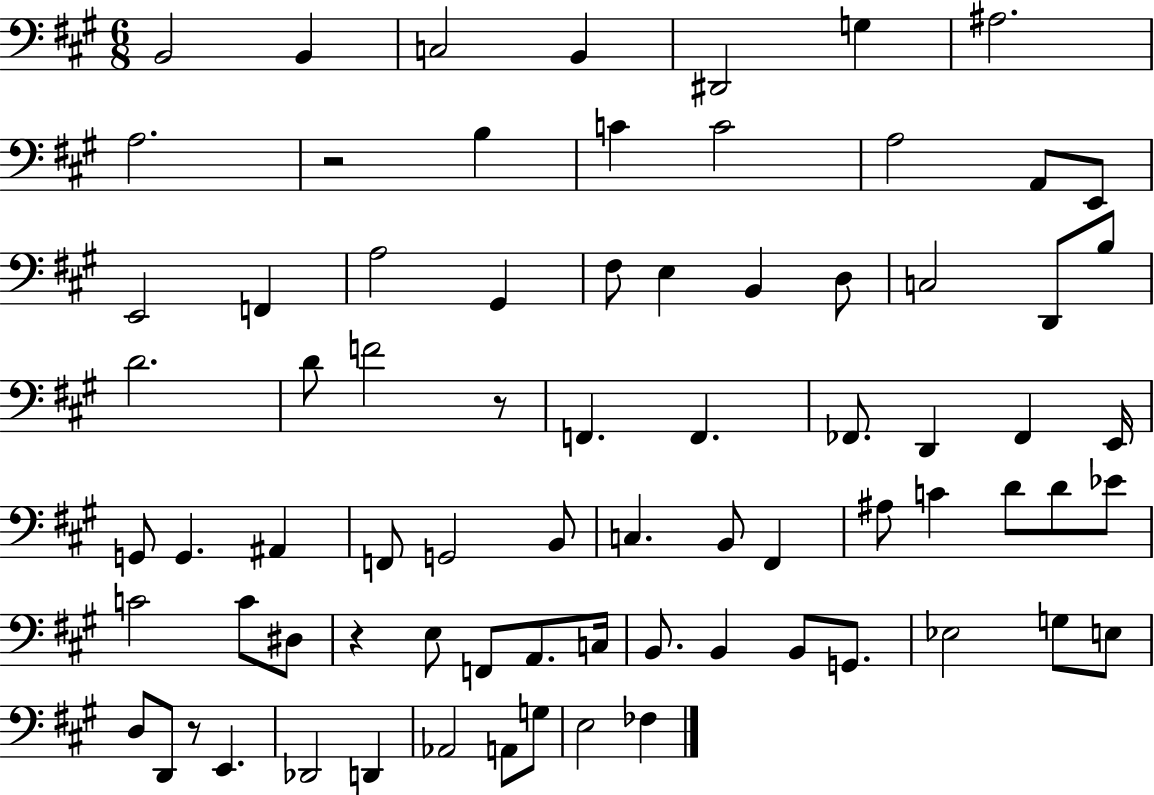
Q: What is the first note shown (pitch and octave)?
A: B2